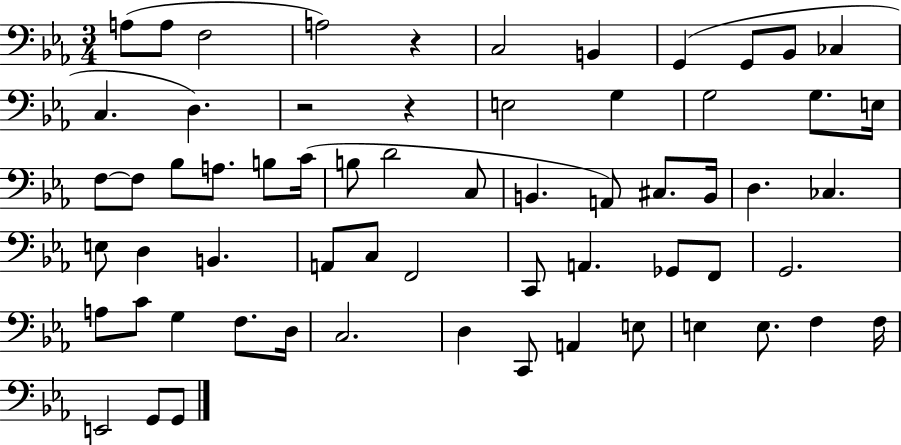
X:1
T:
M:3/4
L:1/8
K:Eb clef=bass
(=A, =A, F,4 | =A,4) z2 | C,4 =B,,2 | (G,,2 G,, B,, _C,2 |
C,3 D,3) | z4 z2 | =E,4 G,2 | G,4 G,3/2 =E,/2 |
F,- F, B, =A,3/2 =B, (C/2 | =B, D4 C, | =B,,3 =A,,) ^C,3/2 =B,,/2 | D,3 _C,3 |
=E, D,2 =B,,3 | =A,, C, F,,4 | C,, =A,,3 _G,, F,, | G,,6 |
=A, C G,2 F,3/2 D,/2 | C,6 | D,2 C,, =A,,2 =E, | =E,2 =E,3/2 F,2 F,/2 |
=E,,4 G,, G,, |]